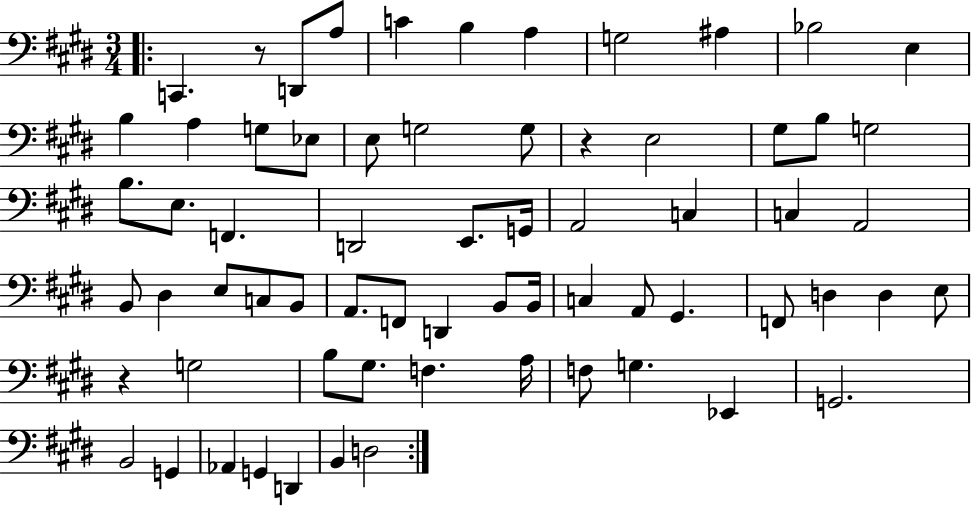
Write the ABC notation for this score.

X:1
T:
M:3/4
L:1/8
K:E clef=bass
|: =C,,3 z =D,, A, | =C2 B,2 A,2 | =G,4 ^A,2 | _B,4 E,2 |
B,2 A,2 =G, _E, | E, =G,4 =G, | z2 E,4 | G, B, =G,4 |
B,3/2 E,3/2 =F,,3 | =D,,4 E,,3/2 =G,,/2 | A,,4 =C,2 | =C,2 A,,4 |
B,, D,2 E, =C, B,, | A,,3/2 =F,, =D,,2 B,, B,,/2 | =C,2 A,, G,,3 | =F,, =D,2 =D,2 E, |
z2 =G,4 | B, G,3/2 =F,3 A,/2 | =F, =G,3 _E,,2 | =G,,6 |
B,,4 =G,,2 | _A,,2 =G,,2 =D,,2 | B,,2 =D,4 :|